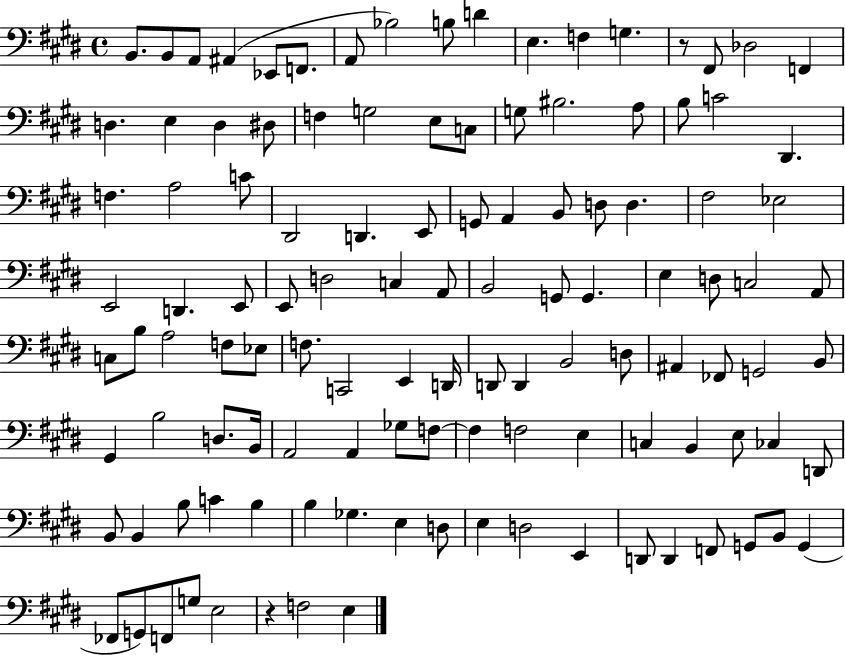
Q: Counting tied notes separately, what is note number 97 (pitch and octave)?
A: Gb3